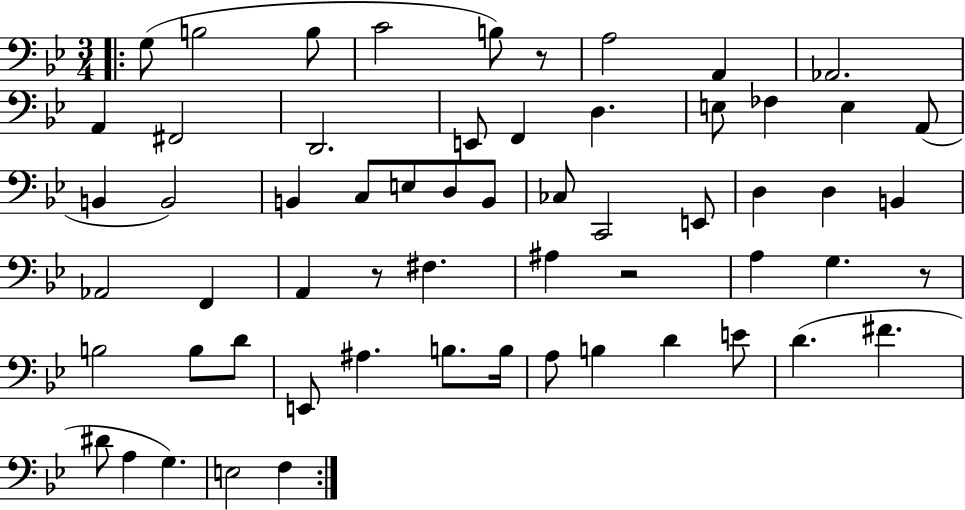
G3/e B3/h B3/e C4/h B3/e R/e A3/h A2/q Ab2/h. A2/q F#2/h D2/h. E2/e F2/q D3/q. E3/e Fb3/q E3/q A2/e B2/q B2/h B2/q C3/e E3/e D3/e B2/e Cb3/e C2/h E2/e D3/q D3/q B2/q Ab2/h F2/q A2/q R/e F#3/q. A#3/q R/h A3/q G3/q. R/e B3/h B3/e D4/e E2/e A#3/q. B3/e. B3/s A3/e B3/q D4/q E4/e D4/q. F#4/q. D#4/e A3/q G3/q. E3/h F3/q